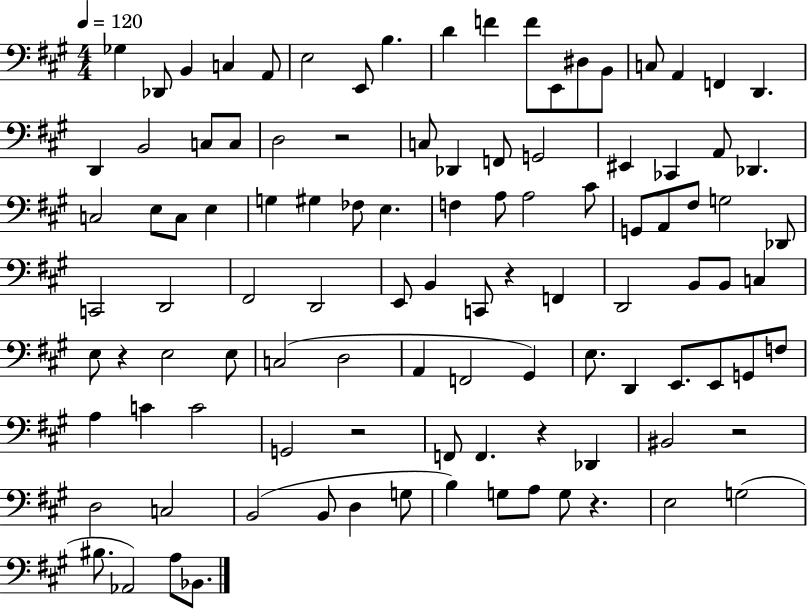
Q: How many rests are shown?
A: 7